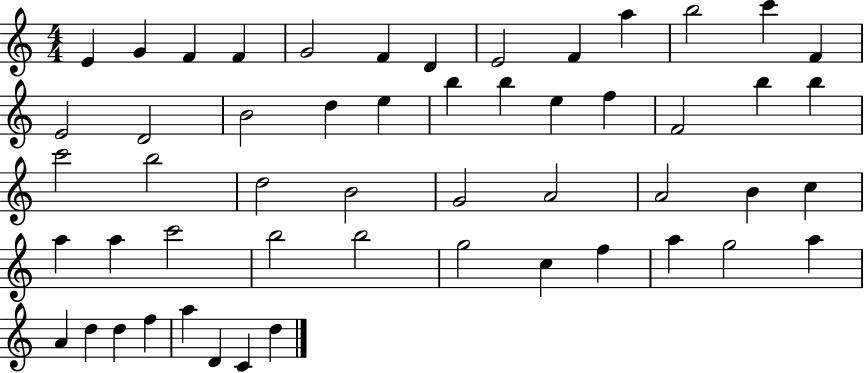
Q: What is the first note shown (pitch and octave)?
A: E4